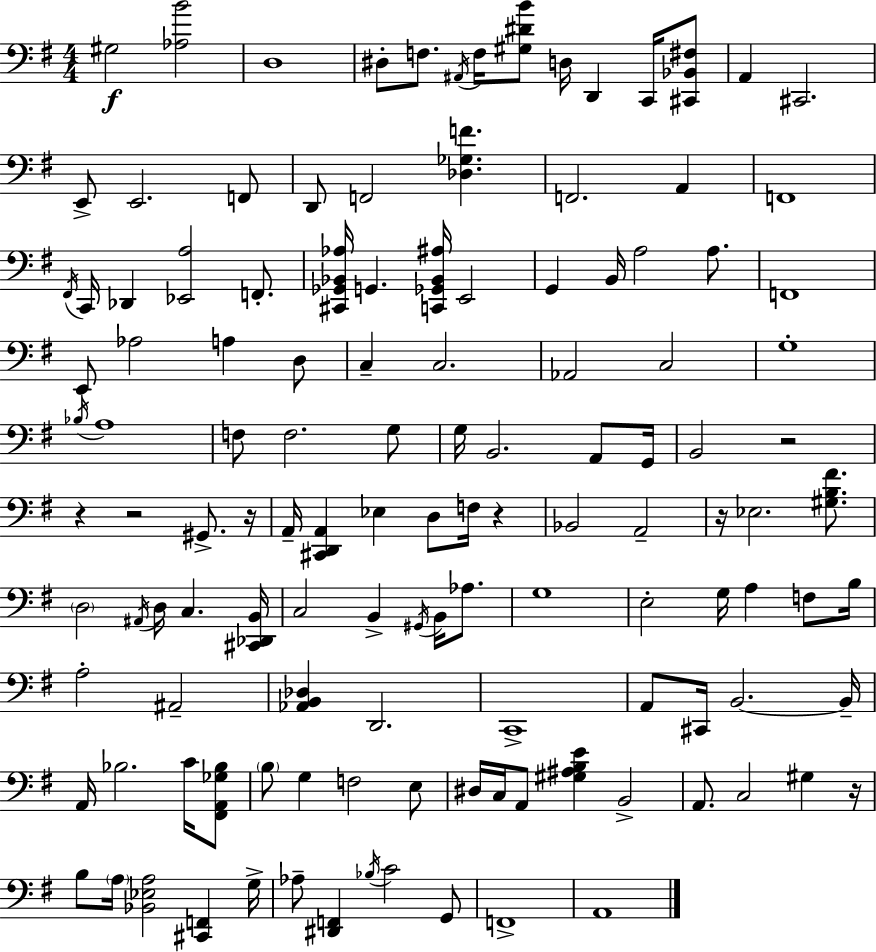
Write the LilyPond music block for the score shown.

{
  \clef bass
  \numericTimeSignature
  \time 4/4
  \key e \minor
  gis2\f <aes b'>2 | d1 | dis8-. f8. \acciaccatura { ais,16 } f16 <gis dis' b'>8 d16 d,4 c,16 <cis, bes, fis>8 | a,4 cis,2. | \break e,8-> e,2. f,8 | d,8 f,2 <des ges f'>4. | f,2. a,4 | f,1 | \break \acciaccatura { fis,16 } c,16 des,4 <ees, a>2 f,8.-. | <cis, ges, bes, aes>16 g,4. <c, ges, bes, ais>16 e,2 | g,4 b,16 a2 a8. | f,1 | \break e,8 aes2 a4 d8 | c4-- c2. | aes,2 c2 | g1-. | \break \acciaccatura { bes16 } a1 | f8 f2. g8 | g16 b,2. a,8 g,16 | b,2 r2 | \break r4 r2 gis,8.-> r16 | a,16-- <cis, d, a,>4 ees4 d8 f16 r4 | bes,2 a,2-- | r16 ees2. <gis b fis'>8. | \break \parenthesize d2 \acciaccatura { ais,16 } d16 c4. <cis, des, b,>16 | c2 b,4-> \acciaccatura { gis,16 } b,16 aes8. | g1 | e2-. g16 a4 f8 b16 | \break a2-. ais,2-- | <aes, b, des>4 d,2. | c,1-> | a,8 cis,16 b,2.~ b,16-- | \break a,16 bes2. c'16 <fis, a, ges bes>8 | \parenthesize b8 g4 f2 e8 | dis16 c16 a,8 <gis ais b e'>4 b,2-> | a,8. c2 gis4 r16 | \break b8 \parenthesize a16 <bes, ees a>2 <cis, f,>4 g16-> | aes8-- <dis, f,>4 \acciaccatura { bes16 } c'2 g,8 | f,1-> | a,1 | \break \bar "|."
}